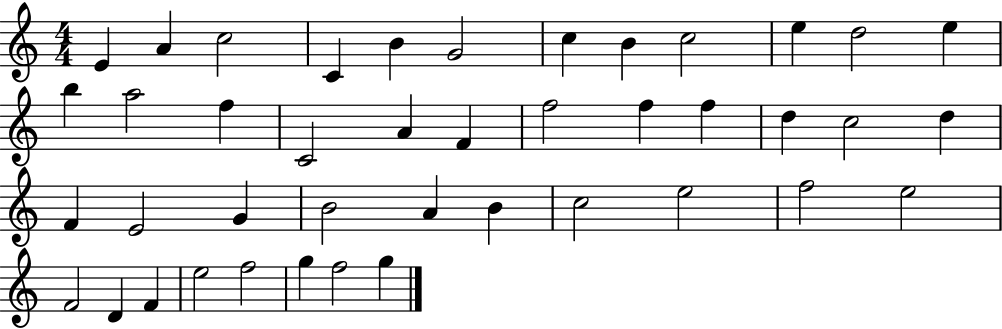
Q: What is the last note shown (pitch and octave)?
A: G5